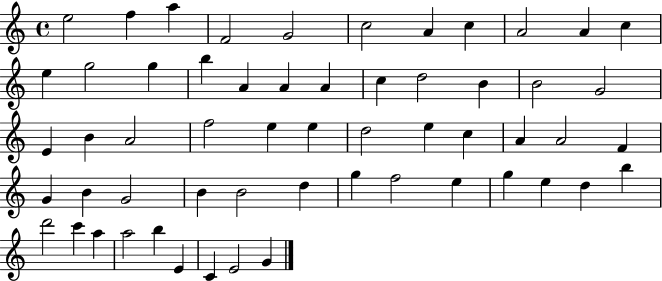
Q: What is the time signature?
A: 4/4